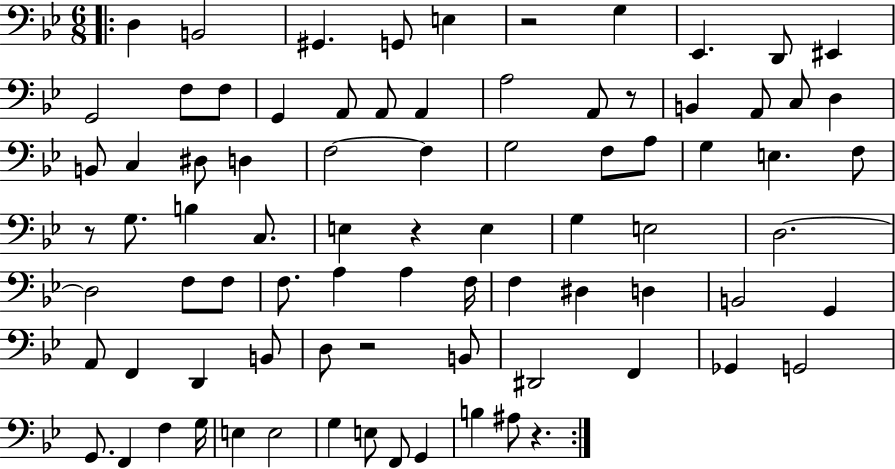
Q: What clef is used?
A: bass